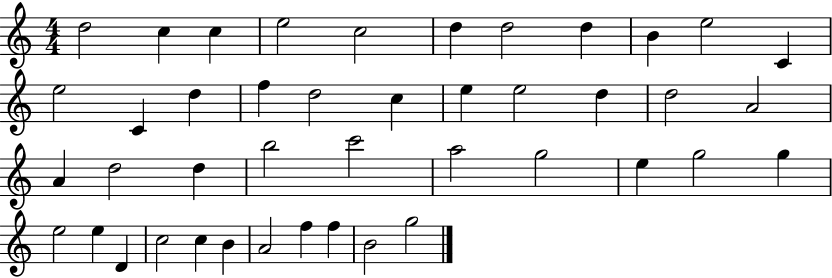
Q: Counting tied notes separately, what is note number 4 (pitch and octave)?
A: E5